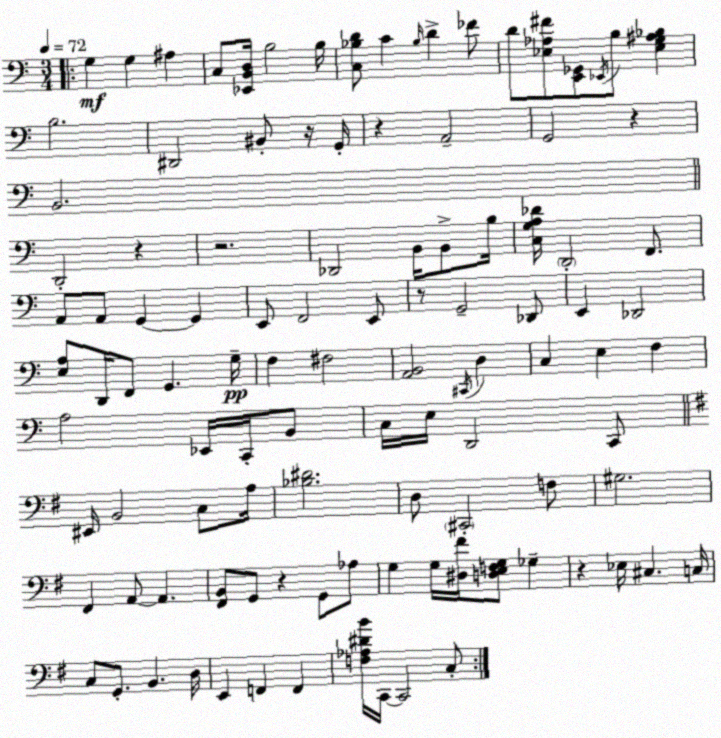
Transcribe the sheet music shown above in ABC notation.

X:1
T:
M:3/4
L:1/8
Q:1/4=72
K:Am clef=bass
|: !mf!G,2 G,2 ^A,2 | C, [_E,,B,,D,]/2 B,4 B,/2 | [C,_B,D] C2 {_B,/2} !accent!D2 _F | D [_E,_A,^F] [=E,,_G,,] {/_E,,/2} B, [_E,=G,^A,_B,]2 |
B,6 | ^D,,4 .^B,, z/2 .G,,/2 | z2 !tenuto!A,,4 | G,,4 z2 |
B,,6 ||
K:Am clef=bass
.D,,4 z2 | z6 | _D,,4 B,,/2 !accent!B,, B,/2 | [C,G,A,_D]/2 .=D,,4 F,,3/2 |
A,, A,, G,,2- G,,2 | E,, F,,4 E,, | z !tenuto!G,,4 _D,, | E,,2 _D,,4 |
[E,A,] D,,/2 F,, G,,3 !pp!!tenuto!G,/2 | F,2 ^F,4 | [A,,B,,]4 {/^C,,/2} D,2 | C,2 E,2 F,2 |
A,4 _E,,/2 .C,,/2 B,, | C,/2 E,/2 D,,4 C,, ||
K:G clef=bass
^E,,/2 B,,4 C, A,/2 | [_B,^D]6 | D, .^C,,4 =F, | ^G,6 |
F,,2 A,,- A,,3 | [F,,B,,] G,, z2 G,, _A, | G,2 G,/2 [^D,F]/2 [=D,E,=F,G,] !tenuto!_G,2 | z2 _E,/2 ^C,3 =C,/2 |
C, .G,,3/2 B,,3 D,/2 | E,,2 =F,,2 =F,,2 | [=F,_A,^DB]/2 C,,/2- C,,4 .C, :|